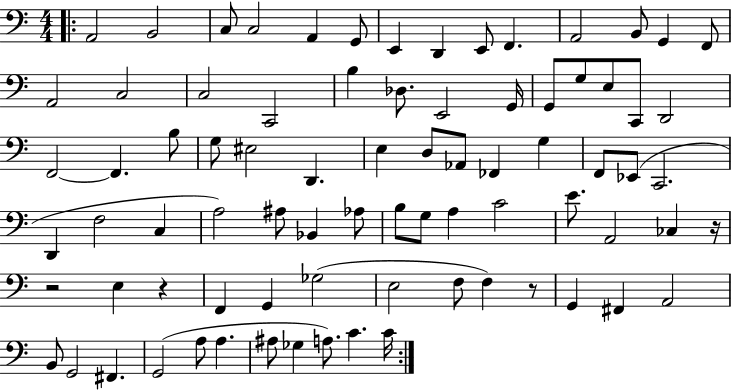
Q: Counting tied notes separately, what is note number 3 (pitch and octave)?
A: C3